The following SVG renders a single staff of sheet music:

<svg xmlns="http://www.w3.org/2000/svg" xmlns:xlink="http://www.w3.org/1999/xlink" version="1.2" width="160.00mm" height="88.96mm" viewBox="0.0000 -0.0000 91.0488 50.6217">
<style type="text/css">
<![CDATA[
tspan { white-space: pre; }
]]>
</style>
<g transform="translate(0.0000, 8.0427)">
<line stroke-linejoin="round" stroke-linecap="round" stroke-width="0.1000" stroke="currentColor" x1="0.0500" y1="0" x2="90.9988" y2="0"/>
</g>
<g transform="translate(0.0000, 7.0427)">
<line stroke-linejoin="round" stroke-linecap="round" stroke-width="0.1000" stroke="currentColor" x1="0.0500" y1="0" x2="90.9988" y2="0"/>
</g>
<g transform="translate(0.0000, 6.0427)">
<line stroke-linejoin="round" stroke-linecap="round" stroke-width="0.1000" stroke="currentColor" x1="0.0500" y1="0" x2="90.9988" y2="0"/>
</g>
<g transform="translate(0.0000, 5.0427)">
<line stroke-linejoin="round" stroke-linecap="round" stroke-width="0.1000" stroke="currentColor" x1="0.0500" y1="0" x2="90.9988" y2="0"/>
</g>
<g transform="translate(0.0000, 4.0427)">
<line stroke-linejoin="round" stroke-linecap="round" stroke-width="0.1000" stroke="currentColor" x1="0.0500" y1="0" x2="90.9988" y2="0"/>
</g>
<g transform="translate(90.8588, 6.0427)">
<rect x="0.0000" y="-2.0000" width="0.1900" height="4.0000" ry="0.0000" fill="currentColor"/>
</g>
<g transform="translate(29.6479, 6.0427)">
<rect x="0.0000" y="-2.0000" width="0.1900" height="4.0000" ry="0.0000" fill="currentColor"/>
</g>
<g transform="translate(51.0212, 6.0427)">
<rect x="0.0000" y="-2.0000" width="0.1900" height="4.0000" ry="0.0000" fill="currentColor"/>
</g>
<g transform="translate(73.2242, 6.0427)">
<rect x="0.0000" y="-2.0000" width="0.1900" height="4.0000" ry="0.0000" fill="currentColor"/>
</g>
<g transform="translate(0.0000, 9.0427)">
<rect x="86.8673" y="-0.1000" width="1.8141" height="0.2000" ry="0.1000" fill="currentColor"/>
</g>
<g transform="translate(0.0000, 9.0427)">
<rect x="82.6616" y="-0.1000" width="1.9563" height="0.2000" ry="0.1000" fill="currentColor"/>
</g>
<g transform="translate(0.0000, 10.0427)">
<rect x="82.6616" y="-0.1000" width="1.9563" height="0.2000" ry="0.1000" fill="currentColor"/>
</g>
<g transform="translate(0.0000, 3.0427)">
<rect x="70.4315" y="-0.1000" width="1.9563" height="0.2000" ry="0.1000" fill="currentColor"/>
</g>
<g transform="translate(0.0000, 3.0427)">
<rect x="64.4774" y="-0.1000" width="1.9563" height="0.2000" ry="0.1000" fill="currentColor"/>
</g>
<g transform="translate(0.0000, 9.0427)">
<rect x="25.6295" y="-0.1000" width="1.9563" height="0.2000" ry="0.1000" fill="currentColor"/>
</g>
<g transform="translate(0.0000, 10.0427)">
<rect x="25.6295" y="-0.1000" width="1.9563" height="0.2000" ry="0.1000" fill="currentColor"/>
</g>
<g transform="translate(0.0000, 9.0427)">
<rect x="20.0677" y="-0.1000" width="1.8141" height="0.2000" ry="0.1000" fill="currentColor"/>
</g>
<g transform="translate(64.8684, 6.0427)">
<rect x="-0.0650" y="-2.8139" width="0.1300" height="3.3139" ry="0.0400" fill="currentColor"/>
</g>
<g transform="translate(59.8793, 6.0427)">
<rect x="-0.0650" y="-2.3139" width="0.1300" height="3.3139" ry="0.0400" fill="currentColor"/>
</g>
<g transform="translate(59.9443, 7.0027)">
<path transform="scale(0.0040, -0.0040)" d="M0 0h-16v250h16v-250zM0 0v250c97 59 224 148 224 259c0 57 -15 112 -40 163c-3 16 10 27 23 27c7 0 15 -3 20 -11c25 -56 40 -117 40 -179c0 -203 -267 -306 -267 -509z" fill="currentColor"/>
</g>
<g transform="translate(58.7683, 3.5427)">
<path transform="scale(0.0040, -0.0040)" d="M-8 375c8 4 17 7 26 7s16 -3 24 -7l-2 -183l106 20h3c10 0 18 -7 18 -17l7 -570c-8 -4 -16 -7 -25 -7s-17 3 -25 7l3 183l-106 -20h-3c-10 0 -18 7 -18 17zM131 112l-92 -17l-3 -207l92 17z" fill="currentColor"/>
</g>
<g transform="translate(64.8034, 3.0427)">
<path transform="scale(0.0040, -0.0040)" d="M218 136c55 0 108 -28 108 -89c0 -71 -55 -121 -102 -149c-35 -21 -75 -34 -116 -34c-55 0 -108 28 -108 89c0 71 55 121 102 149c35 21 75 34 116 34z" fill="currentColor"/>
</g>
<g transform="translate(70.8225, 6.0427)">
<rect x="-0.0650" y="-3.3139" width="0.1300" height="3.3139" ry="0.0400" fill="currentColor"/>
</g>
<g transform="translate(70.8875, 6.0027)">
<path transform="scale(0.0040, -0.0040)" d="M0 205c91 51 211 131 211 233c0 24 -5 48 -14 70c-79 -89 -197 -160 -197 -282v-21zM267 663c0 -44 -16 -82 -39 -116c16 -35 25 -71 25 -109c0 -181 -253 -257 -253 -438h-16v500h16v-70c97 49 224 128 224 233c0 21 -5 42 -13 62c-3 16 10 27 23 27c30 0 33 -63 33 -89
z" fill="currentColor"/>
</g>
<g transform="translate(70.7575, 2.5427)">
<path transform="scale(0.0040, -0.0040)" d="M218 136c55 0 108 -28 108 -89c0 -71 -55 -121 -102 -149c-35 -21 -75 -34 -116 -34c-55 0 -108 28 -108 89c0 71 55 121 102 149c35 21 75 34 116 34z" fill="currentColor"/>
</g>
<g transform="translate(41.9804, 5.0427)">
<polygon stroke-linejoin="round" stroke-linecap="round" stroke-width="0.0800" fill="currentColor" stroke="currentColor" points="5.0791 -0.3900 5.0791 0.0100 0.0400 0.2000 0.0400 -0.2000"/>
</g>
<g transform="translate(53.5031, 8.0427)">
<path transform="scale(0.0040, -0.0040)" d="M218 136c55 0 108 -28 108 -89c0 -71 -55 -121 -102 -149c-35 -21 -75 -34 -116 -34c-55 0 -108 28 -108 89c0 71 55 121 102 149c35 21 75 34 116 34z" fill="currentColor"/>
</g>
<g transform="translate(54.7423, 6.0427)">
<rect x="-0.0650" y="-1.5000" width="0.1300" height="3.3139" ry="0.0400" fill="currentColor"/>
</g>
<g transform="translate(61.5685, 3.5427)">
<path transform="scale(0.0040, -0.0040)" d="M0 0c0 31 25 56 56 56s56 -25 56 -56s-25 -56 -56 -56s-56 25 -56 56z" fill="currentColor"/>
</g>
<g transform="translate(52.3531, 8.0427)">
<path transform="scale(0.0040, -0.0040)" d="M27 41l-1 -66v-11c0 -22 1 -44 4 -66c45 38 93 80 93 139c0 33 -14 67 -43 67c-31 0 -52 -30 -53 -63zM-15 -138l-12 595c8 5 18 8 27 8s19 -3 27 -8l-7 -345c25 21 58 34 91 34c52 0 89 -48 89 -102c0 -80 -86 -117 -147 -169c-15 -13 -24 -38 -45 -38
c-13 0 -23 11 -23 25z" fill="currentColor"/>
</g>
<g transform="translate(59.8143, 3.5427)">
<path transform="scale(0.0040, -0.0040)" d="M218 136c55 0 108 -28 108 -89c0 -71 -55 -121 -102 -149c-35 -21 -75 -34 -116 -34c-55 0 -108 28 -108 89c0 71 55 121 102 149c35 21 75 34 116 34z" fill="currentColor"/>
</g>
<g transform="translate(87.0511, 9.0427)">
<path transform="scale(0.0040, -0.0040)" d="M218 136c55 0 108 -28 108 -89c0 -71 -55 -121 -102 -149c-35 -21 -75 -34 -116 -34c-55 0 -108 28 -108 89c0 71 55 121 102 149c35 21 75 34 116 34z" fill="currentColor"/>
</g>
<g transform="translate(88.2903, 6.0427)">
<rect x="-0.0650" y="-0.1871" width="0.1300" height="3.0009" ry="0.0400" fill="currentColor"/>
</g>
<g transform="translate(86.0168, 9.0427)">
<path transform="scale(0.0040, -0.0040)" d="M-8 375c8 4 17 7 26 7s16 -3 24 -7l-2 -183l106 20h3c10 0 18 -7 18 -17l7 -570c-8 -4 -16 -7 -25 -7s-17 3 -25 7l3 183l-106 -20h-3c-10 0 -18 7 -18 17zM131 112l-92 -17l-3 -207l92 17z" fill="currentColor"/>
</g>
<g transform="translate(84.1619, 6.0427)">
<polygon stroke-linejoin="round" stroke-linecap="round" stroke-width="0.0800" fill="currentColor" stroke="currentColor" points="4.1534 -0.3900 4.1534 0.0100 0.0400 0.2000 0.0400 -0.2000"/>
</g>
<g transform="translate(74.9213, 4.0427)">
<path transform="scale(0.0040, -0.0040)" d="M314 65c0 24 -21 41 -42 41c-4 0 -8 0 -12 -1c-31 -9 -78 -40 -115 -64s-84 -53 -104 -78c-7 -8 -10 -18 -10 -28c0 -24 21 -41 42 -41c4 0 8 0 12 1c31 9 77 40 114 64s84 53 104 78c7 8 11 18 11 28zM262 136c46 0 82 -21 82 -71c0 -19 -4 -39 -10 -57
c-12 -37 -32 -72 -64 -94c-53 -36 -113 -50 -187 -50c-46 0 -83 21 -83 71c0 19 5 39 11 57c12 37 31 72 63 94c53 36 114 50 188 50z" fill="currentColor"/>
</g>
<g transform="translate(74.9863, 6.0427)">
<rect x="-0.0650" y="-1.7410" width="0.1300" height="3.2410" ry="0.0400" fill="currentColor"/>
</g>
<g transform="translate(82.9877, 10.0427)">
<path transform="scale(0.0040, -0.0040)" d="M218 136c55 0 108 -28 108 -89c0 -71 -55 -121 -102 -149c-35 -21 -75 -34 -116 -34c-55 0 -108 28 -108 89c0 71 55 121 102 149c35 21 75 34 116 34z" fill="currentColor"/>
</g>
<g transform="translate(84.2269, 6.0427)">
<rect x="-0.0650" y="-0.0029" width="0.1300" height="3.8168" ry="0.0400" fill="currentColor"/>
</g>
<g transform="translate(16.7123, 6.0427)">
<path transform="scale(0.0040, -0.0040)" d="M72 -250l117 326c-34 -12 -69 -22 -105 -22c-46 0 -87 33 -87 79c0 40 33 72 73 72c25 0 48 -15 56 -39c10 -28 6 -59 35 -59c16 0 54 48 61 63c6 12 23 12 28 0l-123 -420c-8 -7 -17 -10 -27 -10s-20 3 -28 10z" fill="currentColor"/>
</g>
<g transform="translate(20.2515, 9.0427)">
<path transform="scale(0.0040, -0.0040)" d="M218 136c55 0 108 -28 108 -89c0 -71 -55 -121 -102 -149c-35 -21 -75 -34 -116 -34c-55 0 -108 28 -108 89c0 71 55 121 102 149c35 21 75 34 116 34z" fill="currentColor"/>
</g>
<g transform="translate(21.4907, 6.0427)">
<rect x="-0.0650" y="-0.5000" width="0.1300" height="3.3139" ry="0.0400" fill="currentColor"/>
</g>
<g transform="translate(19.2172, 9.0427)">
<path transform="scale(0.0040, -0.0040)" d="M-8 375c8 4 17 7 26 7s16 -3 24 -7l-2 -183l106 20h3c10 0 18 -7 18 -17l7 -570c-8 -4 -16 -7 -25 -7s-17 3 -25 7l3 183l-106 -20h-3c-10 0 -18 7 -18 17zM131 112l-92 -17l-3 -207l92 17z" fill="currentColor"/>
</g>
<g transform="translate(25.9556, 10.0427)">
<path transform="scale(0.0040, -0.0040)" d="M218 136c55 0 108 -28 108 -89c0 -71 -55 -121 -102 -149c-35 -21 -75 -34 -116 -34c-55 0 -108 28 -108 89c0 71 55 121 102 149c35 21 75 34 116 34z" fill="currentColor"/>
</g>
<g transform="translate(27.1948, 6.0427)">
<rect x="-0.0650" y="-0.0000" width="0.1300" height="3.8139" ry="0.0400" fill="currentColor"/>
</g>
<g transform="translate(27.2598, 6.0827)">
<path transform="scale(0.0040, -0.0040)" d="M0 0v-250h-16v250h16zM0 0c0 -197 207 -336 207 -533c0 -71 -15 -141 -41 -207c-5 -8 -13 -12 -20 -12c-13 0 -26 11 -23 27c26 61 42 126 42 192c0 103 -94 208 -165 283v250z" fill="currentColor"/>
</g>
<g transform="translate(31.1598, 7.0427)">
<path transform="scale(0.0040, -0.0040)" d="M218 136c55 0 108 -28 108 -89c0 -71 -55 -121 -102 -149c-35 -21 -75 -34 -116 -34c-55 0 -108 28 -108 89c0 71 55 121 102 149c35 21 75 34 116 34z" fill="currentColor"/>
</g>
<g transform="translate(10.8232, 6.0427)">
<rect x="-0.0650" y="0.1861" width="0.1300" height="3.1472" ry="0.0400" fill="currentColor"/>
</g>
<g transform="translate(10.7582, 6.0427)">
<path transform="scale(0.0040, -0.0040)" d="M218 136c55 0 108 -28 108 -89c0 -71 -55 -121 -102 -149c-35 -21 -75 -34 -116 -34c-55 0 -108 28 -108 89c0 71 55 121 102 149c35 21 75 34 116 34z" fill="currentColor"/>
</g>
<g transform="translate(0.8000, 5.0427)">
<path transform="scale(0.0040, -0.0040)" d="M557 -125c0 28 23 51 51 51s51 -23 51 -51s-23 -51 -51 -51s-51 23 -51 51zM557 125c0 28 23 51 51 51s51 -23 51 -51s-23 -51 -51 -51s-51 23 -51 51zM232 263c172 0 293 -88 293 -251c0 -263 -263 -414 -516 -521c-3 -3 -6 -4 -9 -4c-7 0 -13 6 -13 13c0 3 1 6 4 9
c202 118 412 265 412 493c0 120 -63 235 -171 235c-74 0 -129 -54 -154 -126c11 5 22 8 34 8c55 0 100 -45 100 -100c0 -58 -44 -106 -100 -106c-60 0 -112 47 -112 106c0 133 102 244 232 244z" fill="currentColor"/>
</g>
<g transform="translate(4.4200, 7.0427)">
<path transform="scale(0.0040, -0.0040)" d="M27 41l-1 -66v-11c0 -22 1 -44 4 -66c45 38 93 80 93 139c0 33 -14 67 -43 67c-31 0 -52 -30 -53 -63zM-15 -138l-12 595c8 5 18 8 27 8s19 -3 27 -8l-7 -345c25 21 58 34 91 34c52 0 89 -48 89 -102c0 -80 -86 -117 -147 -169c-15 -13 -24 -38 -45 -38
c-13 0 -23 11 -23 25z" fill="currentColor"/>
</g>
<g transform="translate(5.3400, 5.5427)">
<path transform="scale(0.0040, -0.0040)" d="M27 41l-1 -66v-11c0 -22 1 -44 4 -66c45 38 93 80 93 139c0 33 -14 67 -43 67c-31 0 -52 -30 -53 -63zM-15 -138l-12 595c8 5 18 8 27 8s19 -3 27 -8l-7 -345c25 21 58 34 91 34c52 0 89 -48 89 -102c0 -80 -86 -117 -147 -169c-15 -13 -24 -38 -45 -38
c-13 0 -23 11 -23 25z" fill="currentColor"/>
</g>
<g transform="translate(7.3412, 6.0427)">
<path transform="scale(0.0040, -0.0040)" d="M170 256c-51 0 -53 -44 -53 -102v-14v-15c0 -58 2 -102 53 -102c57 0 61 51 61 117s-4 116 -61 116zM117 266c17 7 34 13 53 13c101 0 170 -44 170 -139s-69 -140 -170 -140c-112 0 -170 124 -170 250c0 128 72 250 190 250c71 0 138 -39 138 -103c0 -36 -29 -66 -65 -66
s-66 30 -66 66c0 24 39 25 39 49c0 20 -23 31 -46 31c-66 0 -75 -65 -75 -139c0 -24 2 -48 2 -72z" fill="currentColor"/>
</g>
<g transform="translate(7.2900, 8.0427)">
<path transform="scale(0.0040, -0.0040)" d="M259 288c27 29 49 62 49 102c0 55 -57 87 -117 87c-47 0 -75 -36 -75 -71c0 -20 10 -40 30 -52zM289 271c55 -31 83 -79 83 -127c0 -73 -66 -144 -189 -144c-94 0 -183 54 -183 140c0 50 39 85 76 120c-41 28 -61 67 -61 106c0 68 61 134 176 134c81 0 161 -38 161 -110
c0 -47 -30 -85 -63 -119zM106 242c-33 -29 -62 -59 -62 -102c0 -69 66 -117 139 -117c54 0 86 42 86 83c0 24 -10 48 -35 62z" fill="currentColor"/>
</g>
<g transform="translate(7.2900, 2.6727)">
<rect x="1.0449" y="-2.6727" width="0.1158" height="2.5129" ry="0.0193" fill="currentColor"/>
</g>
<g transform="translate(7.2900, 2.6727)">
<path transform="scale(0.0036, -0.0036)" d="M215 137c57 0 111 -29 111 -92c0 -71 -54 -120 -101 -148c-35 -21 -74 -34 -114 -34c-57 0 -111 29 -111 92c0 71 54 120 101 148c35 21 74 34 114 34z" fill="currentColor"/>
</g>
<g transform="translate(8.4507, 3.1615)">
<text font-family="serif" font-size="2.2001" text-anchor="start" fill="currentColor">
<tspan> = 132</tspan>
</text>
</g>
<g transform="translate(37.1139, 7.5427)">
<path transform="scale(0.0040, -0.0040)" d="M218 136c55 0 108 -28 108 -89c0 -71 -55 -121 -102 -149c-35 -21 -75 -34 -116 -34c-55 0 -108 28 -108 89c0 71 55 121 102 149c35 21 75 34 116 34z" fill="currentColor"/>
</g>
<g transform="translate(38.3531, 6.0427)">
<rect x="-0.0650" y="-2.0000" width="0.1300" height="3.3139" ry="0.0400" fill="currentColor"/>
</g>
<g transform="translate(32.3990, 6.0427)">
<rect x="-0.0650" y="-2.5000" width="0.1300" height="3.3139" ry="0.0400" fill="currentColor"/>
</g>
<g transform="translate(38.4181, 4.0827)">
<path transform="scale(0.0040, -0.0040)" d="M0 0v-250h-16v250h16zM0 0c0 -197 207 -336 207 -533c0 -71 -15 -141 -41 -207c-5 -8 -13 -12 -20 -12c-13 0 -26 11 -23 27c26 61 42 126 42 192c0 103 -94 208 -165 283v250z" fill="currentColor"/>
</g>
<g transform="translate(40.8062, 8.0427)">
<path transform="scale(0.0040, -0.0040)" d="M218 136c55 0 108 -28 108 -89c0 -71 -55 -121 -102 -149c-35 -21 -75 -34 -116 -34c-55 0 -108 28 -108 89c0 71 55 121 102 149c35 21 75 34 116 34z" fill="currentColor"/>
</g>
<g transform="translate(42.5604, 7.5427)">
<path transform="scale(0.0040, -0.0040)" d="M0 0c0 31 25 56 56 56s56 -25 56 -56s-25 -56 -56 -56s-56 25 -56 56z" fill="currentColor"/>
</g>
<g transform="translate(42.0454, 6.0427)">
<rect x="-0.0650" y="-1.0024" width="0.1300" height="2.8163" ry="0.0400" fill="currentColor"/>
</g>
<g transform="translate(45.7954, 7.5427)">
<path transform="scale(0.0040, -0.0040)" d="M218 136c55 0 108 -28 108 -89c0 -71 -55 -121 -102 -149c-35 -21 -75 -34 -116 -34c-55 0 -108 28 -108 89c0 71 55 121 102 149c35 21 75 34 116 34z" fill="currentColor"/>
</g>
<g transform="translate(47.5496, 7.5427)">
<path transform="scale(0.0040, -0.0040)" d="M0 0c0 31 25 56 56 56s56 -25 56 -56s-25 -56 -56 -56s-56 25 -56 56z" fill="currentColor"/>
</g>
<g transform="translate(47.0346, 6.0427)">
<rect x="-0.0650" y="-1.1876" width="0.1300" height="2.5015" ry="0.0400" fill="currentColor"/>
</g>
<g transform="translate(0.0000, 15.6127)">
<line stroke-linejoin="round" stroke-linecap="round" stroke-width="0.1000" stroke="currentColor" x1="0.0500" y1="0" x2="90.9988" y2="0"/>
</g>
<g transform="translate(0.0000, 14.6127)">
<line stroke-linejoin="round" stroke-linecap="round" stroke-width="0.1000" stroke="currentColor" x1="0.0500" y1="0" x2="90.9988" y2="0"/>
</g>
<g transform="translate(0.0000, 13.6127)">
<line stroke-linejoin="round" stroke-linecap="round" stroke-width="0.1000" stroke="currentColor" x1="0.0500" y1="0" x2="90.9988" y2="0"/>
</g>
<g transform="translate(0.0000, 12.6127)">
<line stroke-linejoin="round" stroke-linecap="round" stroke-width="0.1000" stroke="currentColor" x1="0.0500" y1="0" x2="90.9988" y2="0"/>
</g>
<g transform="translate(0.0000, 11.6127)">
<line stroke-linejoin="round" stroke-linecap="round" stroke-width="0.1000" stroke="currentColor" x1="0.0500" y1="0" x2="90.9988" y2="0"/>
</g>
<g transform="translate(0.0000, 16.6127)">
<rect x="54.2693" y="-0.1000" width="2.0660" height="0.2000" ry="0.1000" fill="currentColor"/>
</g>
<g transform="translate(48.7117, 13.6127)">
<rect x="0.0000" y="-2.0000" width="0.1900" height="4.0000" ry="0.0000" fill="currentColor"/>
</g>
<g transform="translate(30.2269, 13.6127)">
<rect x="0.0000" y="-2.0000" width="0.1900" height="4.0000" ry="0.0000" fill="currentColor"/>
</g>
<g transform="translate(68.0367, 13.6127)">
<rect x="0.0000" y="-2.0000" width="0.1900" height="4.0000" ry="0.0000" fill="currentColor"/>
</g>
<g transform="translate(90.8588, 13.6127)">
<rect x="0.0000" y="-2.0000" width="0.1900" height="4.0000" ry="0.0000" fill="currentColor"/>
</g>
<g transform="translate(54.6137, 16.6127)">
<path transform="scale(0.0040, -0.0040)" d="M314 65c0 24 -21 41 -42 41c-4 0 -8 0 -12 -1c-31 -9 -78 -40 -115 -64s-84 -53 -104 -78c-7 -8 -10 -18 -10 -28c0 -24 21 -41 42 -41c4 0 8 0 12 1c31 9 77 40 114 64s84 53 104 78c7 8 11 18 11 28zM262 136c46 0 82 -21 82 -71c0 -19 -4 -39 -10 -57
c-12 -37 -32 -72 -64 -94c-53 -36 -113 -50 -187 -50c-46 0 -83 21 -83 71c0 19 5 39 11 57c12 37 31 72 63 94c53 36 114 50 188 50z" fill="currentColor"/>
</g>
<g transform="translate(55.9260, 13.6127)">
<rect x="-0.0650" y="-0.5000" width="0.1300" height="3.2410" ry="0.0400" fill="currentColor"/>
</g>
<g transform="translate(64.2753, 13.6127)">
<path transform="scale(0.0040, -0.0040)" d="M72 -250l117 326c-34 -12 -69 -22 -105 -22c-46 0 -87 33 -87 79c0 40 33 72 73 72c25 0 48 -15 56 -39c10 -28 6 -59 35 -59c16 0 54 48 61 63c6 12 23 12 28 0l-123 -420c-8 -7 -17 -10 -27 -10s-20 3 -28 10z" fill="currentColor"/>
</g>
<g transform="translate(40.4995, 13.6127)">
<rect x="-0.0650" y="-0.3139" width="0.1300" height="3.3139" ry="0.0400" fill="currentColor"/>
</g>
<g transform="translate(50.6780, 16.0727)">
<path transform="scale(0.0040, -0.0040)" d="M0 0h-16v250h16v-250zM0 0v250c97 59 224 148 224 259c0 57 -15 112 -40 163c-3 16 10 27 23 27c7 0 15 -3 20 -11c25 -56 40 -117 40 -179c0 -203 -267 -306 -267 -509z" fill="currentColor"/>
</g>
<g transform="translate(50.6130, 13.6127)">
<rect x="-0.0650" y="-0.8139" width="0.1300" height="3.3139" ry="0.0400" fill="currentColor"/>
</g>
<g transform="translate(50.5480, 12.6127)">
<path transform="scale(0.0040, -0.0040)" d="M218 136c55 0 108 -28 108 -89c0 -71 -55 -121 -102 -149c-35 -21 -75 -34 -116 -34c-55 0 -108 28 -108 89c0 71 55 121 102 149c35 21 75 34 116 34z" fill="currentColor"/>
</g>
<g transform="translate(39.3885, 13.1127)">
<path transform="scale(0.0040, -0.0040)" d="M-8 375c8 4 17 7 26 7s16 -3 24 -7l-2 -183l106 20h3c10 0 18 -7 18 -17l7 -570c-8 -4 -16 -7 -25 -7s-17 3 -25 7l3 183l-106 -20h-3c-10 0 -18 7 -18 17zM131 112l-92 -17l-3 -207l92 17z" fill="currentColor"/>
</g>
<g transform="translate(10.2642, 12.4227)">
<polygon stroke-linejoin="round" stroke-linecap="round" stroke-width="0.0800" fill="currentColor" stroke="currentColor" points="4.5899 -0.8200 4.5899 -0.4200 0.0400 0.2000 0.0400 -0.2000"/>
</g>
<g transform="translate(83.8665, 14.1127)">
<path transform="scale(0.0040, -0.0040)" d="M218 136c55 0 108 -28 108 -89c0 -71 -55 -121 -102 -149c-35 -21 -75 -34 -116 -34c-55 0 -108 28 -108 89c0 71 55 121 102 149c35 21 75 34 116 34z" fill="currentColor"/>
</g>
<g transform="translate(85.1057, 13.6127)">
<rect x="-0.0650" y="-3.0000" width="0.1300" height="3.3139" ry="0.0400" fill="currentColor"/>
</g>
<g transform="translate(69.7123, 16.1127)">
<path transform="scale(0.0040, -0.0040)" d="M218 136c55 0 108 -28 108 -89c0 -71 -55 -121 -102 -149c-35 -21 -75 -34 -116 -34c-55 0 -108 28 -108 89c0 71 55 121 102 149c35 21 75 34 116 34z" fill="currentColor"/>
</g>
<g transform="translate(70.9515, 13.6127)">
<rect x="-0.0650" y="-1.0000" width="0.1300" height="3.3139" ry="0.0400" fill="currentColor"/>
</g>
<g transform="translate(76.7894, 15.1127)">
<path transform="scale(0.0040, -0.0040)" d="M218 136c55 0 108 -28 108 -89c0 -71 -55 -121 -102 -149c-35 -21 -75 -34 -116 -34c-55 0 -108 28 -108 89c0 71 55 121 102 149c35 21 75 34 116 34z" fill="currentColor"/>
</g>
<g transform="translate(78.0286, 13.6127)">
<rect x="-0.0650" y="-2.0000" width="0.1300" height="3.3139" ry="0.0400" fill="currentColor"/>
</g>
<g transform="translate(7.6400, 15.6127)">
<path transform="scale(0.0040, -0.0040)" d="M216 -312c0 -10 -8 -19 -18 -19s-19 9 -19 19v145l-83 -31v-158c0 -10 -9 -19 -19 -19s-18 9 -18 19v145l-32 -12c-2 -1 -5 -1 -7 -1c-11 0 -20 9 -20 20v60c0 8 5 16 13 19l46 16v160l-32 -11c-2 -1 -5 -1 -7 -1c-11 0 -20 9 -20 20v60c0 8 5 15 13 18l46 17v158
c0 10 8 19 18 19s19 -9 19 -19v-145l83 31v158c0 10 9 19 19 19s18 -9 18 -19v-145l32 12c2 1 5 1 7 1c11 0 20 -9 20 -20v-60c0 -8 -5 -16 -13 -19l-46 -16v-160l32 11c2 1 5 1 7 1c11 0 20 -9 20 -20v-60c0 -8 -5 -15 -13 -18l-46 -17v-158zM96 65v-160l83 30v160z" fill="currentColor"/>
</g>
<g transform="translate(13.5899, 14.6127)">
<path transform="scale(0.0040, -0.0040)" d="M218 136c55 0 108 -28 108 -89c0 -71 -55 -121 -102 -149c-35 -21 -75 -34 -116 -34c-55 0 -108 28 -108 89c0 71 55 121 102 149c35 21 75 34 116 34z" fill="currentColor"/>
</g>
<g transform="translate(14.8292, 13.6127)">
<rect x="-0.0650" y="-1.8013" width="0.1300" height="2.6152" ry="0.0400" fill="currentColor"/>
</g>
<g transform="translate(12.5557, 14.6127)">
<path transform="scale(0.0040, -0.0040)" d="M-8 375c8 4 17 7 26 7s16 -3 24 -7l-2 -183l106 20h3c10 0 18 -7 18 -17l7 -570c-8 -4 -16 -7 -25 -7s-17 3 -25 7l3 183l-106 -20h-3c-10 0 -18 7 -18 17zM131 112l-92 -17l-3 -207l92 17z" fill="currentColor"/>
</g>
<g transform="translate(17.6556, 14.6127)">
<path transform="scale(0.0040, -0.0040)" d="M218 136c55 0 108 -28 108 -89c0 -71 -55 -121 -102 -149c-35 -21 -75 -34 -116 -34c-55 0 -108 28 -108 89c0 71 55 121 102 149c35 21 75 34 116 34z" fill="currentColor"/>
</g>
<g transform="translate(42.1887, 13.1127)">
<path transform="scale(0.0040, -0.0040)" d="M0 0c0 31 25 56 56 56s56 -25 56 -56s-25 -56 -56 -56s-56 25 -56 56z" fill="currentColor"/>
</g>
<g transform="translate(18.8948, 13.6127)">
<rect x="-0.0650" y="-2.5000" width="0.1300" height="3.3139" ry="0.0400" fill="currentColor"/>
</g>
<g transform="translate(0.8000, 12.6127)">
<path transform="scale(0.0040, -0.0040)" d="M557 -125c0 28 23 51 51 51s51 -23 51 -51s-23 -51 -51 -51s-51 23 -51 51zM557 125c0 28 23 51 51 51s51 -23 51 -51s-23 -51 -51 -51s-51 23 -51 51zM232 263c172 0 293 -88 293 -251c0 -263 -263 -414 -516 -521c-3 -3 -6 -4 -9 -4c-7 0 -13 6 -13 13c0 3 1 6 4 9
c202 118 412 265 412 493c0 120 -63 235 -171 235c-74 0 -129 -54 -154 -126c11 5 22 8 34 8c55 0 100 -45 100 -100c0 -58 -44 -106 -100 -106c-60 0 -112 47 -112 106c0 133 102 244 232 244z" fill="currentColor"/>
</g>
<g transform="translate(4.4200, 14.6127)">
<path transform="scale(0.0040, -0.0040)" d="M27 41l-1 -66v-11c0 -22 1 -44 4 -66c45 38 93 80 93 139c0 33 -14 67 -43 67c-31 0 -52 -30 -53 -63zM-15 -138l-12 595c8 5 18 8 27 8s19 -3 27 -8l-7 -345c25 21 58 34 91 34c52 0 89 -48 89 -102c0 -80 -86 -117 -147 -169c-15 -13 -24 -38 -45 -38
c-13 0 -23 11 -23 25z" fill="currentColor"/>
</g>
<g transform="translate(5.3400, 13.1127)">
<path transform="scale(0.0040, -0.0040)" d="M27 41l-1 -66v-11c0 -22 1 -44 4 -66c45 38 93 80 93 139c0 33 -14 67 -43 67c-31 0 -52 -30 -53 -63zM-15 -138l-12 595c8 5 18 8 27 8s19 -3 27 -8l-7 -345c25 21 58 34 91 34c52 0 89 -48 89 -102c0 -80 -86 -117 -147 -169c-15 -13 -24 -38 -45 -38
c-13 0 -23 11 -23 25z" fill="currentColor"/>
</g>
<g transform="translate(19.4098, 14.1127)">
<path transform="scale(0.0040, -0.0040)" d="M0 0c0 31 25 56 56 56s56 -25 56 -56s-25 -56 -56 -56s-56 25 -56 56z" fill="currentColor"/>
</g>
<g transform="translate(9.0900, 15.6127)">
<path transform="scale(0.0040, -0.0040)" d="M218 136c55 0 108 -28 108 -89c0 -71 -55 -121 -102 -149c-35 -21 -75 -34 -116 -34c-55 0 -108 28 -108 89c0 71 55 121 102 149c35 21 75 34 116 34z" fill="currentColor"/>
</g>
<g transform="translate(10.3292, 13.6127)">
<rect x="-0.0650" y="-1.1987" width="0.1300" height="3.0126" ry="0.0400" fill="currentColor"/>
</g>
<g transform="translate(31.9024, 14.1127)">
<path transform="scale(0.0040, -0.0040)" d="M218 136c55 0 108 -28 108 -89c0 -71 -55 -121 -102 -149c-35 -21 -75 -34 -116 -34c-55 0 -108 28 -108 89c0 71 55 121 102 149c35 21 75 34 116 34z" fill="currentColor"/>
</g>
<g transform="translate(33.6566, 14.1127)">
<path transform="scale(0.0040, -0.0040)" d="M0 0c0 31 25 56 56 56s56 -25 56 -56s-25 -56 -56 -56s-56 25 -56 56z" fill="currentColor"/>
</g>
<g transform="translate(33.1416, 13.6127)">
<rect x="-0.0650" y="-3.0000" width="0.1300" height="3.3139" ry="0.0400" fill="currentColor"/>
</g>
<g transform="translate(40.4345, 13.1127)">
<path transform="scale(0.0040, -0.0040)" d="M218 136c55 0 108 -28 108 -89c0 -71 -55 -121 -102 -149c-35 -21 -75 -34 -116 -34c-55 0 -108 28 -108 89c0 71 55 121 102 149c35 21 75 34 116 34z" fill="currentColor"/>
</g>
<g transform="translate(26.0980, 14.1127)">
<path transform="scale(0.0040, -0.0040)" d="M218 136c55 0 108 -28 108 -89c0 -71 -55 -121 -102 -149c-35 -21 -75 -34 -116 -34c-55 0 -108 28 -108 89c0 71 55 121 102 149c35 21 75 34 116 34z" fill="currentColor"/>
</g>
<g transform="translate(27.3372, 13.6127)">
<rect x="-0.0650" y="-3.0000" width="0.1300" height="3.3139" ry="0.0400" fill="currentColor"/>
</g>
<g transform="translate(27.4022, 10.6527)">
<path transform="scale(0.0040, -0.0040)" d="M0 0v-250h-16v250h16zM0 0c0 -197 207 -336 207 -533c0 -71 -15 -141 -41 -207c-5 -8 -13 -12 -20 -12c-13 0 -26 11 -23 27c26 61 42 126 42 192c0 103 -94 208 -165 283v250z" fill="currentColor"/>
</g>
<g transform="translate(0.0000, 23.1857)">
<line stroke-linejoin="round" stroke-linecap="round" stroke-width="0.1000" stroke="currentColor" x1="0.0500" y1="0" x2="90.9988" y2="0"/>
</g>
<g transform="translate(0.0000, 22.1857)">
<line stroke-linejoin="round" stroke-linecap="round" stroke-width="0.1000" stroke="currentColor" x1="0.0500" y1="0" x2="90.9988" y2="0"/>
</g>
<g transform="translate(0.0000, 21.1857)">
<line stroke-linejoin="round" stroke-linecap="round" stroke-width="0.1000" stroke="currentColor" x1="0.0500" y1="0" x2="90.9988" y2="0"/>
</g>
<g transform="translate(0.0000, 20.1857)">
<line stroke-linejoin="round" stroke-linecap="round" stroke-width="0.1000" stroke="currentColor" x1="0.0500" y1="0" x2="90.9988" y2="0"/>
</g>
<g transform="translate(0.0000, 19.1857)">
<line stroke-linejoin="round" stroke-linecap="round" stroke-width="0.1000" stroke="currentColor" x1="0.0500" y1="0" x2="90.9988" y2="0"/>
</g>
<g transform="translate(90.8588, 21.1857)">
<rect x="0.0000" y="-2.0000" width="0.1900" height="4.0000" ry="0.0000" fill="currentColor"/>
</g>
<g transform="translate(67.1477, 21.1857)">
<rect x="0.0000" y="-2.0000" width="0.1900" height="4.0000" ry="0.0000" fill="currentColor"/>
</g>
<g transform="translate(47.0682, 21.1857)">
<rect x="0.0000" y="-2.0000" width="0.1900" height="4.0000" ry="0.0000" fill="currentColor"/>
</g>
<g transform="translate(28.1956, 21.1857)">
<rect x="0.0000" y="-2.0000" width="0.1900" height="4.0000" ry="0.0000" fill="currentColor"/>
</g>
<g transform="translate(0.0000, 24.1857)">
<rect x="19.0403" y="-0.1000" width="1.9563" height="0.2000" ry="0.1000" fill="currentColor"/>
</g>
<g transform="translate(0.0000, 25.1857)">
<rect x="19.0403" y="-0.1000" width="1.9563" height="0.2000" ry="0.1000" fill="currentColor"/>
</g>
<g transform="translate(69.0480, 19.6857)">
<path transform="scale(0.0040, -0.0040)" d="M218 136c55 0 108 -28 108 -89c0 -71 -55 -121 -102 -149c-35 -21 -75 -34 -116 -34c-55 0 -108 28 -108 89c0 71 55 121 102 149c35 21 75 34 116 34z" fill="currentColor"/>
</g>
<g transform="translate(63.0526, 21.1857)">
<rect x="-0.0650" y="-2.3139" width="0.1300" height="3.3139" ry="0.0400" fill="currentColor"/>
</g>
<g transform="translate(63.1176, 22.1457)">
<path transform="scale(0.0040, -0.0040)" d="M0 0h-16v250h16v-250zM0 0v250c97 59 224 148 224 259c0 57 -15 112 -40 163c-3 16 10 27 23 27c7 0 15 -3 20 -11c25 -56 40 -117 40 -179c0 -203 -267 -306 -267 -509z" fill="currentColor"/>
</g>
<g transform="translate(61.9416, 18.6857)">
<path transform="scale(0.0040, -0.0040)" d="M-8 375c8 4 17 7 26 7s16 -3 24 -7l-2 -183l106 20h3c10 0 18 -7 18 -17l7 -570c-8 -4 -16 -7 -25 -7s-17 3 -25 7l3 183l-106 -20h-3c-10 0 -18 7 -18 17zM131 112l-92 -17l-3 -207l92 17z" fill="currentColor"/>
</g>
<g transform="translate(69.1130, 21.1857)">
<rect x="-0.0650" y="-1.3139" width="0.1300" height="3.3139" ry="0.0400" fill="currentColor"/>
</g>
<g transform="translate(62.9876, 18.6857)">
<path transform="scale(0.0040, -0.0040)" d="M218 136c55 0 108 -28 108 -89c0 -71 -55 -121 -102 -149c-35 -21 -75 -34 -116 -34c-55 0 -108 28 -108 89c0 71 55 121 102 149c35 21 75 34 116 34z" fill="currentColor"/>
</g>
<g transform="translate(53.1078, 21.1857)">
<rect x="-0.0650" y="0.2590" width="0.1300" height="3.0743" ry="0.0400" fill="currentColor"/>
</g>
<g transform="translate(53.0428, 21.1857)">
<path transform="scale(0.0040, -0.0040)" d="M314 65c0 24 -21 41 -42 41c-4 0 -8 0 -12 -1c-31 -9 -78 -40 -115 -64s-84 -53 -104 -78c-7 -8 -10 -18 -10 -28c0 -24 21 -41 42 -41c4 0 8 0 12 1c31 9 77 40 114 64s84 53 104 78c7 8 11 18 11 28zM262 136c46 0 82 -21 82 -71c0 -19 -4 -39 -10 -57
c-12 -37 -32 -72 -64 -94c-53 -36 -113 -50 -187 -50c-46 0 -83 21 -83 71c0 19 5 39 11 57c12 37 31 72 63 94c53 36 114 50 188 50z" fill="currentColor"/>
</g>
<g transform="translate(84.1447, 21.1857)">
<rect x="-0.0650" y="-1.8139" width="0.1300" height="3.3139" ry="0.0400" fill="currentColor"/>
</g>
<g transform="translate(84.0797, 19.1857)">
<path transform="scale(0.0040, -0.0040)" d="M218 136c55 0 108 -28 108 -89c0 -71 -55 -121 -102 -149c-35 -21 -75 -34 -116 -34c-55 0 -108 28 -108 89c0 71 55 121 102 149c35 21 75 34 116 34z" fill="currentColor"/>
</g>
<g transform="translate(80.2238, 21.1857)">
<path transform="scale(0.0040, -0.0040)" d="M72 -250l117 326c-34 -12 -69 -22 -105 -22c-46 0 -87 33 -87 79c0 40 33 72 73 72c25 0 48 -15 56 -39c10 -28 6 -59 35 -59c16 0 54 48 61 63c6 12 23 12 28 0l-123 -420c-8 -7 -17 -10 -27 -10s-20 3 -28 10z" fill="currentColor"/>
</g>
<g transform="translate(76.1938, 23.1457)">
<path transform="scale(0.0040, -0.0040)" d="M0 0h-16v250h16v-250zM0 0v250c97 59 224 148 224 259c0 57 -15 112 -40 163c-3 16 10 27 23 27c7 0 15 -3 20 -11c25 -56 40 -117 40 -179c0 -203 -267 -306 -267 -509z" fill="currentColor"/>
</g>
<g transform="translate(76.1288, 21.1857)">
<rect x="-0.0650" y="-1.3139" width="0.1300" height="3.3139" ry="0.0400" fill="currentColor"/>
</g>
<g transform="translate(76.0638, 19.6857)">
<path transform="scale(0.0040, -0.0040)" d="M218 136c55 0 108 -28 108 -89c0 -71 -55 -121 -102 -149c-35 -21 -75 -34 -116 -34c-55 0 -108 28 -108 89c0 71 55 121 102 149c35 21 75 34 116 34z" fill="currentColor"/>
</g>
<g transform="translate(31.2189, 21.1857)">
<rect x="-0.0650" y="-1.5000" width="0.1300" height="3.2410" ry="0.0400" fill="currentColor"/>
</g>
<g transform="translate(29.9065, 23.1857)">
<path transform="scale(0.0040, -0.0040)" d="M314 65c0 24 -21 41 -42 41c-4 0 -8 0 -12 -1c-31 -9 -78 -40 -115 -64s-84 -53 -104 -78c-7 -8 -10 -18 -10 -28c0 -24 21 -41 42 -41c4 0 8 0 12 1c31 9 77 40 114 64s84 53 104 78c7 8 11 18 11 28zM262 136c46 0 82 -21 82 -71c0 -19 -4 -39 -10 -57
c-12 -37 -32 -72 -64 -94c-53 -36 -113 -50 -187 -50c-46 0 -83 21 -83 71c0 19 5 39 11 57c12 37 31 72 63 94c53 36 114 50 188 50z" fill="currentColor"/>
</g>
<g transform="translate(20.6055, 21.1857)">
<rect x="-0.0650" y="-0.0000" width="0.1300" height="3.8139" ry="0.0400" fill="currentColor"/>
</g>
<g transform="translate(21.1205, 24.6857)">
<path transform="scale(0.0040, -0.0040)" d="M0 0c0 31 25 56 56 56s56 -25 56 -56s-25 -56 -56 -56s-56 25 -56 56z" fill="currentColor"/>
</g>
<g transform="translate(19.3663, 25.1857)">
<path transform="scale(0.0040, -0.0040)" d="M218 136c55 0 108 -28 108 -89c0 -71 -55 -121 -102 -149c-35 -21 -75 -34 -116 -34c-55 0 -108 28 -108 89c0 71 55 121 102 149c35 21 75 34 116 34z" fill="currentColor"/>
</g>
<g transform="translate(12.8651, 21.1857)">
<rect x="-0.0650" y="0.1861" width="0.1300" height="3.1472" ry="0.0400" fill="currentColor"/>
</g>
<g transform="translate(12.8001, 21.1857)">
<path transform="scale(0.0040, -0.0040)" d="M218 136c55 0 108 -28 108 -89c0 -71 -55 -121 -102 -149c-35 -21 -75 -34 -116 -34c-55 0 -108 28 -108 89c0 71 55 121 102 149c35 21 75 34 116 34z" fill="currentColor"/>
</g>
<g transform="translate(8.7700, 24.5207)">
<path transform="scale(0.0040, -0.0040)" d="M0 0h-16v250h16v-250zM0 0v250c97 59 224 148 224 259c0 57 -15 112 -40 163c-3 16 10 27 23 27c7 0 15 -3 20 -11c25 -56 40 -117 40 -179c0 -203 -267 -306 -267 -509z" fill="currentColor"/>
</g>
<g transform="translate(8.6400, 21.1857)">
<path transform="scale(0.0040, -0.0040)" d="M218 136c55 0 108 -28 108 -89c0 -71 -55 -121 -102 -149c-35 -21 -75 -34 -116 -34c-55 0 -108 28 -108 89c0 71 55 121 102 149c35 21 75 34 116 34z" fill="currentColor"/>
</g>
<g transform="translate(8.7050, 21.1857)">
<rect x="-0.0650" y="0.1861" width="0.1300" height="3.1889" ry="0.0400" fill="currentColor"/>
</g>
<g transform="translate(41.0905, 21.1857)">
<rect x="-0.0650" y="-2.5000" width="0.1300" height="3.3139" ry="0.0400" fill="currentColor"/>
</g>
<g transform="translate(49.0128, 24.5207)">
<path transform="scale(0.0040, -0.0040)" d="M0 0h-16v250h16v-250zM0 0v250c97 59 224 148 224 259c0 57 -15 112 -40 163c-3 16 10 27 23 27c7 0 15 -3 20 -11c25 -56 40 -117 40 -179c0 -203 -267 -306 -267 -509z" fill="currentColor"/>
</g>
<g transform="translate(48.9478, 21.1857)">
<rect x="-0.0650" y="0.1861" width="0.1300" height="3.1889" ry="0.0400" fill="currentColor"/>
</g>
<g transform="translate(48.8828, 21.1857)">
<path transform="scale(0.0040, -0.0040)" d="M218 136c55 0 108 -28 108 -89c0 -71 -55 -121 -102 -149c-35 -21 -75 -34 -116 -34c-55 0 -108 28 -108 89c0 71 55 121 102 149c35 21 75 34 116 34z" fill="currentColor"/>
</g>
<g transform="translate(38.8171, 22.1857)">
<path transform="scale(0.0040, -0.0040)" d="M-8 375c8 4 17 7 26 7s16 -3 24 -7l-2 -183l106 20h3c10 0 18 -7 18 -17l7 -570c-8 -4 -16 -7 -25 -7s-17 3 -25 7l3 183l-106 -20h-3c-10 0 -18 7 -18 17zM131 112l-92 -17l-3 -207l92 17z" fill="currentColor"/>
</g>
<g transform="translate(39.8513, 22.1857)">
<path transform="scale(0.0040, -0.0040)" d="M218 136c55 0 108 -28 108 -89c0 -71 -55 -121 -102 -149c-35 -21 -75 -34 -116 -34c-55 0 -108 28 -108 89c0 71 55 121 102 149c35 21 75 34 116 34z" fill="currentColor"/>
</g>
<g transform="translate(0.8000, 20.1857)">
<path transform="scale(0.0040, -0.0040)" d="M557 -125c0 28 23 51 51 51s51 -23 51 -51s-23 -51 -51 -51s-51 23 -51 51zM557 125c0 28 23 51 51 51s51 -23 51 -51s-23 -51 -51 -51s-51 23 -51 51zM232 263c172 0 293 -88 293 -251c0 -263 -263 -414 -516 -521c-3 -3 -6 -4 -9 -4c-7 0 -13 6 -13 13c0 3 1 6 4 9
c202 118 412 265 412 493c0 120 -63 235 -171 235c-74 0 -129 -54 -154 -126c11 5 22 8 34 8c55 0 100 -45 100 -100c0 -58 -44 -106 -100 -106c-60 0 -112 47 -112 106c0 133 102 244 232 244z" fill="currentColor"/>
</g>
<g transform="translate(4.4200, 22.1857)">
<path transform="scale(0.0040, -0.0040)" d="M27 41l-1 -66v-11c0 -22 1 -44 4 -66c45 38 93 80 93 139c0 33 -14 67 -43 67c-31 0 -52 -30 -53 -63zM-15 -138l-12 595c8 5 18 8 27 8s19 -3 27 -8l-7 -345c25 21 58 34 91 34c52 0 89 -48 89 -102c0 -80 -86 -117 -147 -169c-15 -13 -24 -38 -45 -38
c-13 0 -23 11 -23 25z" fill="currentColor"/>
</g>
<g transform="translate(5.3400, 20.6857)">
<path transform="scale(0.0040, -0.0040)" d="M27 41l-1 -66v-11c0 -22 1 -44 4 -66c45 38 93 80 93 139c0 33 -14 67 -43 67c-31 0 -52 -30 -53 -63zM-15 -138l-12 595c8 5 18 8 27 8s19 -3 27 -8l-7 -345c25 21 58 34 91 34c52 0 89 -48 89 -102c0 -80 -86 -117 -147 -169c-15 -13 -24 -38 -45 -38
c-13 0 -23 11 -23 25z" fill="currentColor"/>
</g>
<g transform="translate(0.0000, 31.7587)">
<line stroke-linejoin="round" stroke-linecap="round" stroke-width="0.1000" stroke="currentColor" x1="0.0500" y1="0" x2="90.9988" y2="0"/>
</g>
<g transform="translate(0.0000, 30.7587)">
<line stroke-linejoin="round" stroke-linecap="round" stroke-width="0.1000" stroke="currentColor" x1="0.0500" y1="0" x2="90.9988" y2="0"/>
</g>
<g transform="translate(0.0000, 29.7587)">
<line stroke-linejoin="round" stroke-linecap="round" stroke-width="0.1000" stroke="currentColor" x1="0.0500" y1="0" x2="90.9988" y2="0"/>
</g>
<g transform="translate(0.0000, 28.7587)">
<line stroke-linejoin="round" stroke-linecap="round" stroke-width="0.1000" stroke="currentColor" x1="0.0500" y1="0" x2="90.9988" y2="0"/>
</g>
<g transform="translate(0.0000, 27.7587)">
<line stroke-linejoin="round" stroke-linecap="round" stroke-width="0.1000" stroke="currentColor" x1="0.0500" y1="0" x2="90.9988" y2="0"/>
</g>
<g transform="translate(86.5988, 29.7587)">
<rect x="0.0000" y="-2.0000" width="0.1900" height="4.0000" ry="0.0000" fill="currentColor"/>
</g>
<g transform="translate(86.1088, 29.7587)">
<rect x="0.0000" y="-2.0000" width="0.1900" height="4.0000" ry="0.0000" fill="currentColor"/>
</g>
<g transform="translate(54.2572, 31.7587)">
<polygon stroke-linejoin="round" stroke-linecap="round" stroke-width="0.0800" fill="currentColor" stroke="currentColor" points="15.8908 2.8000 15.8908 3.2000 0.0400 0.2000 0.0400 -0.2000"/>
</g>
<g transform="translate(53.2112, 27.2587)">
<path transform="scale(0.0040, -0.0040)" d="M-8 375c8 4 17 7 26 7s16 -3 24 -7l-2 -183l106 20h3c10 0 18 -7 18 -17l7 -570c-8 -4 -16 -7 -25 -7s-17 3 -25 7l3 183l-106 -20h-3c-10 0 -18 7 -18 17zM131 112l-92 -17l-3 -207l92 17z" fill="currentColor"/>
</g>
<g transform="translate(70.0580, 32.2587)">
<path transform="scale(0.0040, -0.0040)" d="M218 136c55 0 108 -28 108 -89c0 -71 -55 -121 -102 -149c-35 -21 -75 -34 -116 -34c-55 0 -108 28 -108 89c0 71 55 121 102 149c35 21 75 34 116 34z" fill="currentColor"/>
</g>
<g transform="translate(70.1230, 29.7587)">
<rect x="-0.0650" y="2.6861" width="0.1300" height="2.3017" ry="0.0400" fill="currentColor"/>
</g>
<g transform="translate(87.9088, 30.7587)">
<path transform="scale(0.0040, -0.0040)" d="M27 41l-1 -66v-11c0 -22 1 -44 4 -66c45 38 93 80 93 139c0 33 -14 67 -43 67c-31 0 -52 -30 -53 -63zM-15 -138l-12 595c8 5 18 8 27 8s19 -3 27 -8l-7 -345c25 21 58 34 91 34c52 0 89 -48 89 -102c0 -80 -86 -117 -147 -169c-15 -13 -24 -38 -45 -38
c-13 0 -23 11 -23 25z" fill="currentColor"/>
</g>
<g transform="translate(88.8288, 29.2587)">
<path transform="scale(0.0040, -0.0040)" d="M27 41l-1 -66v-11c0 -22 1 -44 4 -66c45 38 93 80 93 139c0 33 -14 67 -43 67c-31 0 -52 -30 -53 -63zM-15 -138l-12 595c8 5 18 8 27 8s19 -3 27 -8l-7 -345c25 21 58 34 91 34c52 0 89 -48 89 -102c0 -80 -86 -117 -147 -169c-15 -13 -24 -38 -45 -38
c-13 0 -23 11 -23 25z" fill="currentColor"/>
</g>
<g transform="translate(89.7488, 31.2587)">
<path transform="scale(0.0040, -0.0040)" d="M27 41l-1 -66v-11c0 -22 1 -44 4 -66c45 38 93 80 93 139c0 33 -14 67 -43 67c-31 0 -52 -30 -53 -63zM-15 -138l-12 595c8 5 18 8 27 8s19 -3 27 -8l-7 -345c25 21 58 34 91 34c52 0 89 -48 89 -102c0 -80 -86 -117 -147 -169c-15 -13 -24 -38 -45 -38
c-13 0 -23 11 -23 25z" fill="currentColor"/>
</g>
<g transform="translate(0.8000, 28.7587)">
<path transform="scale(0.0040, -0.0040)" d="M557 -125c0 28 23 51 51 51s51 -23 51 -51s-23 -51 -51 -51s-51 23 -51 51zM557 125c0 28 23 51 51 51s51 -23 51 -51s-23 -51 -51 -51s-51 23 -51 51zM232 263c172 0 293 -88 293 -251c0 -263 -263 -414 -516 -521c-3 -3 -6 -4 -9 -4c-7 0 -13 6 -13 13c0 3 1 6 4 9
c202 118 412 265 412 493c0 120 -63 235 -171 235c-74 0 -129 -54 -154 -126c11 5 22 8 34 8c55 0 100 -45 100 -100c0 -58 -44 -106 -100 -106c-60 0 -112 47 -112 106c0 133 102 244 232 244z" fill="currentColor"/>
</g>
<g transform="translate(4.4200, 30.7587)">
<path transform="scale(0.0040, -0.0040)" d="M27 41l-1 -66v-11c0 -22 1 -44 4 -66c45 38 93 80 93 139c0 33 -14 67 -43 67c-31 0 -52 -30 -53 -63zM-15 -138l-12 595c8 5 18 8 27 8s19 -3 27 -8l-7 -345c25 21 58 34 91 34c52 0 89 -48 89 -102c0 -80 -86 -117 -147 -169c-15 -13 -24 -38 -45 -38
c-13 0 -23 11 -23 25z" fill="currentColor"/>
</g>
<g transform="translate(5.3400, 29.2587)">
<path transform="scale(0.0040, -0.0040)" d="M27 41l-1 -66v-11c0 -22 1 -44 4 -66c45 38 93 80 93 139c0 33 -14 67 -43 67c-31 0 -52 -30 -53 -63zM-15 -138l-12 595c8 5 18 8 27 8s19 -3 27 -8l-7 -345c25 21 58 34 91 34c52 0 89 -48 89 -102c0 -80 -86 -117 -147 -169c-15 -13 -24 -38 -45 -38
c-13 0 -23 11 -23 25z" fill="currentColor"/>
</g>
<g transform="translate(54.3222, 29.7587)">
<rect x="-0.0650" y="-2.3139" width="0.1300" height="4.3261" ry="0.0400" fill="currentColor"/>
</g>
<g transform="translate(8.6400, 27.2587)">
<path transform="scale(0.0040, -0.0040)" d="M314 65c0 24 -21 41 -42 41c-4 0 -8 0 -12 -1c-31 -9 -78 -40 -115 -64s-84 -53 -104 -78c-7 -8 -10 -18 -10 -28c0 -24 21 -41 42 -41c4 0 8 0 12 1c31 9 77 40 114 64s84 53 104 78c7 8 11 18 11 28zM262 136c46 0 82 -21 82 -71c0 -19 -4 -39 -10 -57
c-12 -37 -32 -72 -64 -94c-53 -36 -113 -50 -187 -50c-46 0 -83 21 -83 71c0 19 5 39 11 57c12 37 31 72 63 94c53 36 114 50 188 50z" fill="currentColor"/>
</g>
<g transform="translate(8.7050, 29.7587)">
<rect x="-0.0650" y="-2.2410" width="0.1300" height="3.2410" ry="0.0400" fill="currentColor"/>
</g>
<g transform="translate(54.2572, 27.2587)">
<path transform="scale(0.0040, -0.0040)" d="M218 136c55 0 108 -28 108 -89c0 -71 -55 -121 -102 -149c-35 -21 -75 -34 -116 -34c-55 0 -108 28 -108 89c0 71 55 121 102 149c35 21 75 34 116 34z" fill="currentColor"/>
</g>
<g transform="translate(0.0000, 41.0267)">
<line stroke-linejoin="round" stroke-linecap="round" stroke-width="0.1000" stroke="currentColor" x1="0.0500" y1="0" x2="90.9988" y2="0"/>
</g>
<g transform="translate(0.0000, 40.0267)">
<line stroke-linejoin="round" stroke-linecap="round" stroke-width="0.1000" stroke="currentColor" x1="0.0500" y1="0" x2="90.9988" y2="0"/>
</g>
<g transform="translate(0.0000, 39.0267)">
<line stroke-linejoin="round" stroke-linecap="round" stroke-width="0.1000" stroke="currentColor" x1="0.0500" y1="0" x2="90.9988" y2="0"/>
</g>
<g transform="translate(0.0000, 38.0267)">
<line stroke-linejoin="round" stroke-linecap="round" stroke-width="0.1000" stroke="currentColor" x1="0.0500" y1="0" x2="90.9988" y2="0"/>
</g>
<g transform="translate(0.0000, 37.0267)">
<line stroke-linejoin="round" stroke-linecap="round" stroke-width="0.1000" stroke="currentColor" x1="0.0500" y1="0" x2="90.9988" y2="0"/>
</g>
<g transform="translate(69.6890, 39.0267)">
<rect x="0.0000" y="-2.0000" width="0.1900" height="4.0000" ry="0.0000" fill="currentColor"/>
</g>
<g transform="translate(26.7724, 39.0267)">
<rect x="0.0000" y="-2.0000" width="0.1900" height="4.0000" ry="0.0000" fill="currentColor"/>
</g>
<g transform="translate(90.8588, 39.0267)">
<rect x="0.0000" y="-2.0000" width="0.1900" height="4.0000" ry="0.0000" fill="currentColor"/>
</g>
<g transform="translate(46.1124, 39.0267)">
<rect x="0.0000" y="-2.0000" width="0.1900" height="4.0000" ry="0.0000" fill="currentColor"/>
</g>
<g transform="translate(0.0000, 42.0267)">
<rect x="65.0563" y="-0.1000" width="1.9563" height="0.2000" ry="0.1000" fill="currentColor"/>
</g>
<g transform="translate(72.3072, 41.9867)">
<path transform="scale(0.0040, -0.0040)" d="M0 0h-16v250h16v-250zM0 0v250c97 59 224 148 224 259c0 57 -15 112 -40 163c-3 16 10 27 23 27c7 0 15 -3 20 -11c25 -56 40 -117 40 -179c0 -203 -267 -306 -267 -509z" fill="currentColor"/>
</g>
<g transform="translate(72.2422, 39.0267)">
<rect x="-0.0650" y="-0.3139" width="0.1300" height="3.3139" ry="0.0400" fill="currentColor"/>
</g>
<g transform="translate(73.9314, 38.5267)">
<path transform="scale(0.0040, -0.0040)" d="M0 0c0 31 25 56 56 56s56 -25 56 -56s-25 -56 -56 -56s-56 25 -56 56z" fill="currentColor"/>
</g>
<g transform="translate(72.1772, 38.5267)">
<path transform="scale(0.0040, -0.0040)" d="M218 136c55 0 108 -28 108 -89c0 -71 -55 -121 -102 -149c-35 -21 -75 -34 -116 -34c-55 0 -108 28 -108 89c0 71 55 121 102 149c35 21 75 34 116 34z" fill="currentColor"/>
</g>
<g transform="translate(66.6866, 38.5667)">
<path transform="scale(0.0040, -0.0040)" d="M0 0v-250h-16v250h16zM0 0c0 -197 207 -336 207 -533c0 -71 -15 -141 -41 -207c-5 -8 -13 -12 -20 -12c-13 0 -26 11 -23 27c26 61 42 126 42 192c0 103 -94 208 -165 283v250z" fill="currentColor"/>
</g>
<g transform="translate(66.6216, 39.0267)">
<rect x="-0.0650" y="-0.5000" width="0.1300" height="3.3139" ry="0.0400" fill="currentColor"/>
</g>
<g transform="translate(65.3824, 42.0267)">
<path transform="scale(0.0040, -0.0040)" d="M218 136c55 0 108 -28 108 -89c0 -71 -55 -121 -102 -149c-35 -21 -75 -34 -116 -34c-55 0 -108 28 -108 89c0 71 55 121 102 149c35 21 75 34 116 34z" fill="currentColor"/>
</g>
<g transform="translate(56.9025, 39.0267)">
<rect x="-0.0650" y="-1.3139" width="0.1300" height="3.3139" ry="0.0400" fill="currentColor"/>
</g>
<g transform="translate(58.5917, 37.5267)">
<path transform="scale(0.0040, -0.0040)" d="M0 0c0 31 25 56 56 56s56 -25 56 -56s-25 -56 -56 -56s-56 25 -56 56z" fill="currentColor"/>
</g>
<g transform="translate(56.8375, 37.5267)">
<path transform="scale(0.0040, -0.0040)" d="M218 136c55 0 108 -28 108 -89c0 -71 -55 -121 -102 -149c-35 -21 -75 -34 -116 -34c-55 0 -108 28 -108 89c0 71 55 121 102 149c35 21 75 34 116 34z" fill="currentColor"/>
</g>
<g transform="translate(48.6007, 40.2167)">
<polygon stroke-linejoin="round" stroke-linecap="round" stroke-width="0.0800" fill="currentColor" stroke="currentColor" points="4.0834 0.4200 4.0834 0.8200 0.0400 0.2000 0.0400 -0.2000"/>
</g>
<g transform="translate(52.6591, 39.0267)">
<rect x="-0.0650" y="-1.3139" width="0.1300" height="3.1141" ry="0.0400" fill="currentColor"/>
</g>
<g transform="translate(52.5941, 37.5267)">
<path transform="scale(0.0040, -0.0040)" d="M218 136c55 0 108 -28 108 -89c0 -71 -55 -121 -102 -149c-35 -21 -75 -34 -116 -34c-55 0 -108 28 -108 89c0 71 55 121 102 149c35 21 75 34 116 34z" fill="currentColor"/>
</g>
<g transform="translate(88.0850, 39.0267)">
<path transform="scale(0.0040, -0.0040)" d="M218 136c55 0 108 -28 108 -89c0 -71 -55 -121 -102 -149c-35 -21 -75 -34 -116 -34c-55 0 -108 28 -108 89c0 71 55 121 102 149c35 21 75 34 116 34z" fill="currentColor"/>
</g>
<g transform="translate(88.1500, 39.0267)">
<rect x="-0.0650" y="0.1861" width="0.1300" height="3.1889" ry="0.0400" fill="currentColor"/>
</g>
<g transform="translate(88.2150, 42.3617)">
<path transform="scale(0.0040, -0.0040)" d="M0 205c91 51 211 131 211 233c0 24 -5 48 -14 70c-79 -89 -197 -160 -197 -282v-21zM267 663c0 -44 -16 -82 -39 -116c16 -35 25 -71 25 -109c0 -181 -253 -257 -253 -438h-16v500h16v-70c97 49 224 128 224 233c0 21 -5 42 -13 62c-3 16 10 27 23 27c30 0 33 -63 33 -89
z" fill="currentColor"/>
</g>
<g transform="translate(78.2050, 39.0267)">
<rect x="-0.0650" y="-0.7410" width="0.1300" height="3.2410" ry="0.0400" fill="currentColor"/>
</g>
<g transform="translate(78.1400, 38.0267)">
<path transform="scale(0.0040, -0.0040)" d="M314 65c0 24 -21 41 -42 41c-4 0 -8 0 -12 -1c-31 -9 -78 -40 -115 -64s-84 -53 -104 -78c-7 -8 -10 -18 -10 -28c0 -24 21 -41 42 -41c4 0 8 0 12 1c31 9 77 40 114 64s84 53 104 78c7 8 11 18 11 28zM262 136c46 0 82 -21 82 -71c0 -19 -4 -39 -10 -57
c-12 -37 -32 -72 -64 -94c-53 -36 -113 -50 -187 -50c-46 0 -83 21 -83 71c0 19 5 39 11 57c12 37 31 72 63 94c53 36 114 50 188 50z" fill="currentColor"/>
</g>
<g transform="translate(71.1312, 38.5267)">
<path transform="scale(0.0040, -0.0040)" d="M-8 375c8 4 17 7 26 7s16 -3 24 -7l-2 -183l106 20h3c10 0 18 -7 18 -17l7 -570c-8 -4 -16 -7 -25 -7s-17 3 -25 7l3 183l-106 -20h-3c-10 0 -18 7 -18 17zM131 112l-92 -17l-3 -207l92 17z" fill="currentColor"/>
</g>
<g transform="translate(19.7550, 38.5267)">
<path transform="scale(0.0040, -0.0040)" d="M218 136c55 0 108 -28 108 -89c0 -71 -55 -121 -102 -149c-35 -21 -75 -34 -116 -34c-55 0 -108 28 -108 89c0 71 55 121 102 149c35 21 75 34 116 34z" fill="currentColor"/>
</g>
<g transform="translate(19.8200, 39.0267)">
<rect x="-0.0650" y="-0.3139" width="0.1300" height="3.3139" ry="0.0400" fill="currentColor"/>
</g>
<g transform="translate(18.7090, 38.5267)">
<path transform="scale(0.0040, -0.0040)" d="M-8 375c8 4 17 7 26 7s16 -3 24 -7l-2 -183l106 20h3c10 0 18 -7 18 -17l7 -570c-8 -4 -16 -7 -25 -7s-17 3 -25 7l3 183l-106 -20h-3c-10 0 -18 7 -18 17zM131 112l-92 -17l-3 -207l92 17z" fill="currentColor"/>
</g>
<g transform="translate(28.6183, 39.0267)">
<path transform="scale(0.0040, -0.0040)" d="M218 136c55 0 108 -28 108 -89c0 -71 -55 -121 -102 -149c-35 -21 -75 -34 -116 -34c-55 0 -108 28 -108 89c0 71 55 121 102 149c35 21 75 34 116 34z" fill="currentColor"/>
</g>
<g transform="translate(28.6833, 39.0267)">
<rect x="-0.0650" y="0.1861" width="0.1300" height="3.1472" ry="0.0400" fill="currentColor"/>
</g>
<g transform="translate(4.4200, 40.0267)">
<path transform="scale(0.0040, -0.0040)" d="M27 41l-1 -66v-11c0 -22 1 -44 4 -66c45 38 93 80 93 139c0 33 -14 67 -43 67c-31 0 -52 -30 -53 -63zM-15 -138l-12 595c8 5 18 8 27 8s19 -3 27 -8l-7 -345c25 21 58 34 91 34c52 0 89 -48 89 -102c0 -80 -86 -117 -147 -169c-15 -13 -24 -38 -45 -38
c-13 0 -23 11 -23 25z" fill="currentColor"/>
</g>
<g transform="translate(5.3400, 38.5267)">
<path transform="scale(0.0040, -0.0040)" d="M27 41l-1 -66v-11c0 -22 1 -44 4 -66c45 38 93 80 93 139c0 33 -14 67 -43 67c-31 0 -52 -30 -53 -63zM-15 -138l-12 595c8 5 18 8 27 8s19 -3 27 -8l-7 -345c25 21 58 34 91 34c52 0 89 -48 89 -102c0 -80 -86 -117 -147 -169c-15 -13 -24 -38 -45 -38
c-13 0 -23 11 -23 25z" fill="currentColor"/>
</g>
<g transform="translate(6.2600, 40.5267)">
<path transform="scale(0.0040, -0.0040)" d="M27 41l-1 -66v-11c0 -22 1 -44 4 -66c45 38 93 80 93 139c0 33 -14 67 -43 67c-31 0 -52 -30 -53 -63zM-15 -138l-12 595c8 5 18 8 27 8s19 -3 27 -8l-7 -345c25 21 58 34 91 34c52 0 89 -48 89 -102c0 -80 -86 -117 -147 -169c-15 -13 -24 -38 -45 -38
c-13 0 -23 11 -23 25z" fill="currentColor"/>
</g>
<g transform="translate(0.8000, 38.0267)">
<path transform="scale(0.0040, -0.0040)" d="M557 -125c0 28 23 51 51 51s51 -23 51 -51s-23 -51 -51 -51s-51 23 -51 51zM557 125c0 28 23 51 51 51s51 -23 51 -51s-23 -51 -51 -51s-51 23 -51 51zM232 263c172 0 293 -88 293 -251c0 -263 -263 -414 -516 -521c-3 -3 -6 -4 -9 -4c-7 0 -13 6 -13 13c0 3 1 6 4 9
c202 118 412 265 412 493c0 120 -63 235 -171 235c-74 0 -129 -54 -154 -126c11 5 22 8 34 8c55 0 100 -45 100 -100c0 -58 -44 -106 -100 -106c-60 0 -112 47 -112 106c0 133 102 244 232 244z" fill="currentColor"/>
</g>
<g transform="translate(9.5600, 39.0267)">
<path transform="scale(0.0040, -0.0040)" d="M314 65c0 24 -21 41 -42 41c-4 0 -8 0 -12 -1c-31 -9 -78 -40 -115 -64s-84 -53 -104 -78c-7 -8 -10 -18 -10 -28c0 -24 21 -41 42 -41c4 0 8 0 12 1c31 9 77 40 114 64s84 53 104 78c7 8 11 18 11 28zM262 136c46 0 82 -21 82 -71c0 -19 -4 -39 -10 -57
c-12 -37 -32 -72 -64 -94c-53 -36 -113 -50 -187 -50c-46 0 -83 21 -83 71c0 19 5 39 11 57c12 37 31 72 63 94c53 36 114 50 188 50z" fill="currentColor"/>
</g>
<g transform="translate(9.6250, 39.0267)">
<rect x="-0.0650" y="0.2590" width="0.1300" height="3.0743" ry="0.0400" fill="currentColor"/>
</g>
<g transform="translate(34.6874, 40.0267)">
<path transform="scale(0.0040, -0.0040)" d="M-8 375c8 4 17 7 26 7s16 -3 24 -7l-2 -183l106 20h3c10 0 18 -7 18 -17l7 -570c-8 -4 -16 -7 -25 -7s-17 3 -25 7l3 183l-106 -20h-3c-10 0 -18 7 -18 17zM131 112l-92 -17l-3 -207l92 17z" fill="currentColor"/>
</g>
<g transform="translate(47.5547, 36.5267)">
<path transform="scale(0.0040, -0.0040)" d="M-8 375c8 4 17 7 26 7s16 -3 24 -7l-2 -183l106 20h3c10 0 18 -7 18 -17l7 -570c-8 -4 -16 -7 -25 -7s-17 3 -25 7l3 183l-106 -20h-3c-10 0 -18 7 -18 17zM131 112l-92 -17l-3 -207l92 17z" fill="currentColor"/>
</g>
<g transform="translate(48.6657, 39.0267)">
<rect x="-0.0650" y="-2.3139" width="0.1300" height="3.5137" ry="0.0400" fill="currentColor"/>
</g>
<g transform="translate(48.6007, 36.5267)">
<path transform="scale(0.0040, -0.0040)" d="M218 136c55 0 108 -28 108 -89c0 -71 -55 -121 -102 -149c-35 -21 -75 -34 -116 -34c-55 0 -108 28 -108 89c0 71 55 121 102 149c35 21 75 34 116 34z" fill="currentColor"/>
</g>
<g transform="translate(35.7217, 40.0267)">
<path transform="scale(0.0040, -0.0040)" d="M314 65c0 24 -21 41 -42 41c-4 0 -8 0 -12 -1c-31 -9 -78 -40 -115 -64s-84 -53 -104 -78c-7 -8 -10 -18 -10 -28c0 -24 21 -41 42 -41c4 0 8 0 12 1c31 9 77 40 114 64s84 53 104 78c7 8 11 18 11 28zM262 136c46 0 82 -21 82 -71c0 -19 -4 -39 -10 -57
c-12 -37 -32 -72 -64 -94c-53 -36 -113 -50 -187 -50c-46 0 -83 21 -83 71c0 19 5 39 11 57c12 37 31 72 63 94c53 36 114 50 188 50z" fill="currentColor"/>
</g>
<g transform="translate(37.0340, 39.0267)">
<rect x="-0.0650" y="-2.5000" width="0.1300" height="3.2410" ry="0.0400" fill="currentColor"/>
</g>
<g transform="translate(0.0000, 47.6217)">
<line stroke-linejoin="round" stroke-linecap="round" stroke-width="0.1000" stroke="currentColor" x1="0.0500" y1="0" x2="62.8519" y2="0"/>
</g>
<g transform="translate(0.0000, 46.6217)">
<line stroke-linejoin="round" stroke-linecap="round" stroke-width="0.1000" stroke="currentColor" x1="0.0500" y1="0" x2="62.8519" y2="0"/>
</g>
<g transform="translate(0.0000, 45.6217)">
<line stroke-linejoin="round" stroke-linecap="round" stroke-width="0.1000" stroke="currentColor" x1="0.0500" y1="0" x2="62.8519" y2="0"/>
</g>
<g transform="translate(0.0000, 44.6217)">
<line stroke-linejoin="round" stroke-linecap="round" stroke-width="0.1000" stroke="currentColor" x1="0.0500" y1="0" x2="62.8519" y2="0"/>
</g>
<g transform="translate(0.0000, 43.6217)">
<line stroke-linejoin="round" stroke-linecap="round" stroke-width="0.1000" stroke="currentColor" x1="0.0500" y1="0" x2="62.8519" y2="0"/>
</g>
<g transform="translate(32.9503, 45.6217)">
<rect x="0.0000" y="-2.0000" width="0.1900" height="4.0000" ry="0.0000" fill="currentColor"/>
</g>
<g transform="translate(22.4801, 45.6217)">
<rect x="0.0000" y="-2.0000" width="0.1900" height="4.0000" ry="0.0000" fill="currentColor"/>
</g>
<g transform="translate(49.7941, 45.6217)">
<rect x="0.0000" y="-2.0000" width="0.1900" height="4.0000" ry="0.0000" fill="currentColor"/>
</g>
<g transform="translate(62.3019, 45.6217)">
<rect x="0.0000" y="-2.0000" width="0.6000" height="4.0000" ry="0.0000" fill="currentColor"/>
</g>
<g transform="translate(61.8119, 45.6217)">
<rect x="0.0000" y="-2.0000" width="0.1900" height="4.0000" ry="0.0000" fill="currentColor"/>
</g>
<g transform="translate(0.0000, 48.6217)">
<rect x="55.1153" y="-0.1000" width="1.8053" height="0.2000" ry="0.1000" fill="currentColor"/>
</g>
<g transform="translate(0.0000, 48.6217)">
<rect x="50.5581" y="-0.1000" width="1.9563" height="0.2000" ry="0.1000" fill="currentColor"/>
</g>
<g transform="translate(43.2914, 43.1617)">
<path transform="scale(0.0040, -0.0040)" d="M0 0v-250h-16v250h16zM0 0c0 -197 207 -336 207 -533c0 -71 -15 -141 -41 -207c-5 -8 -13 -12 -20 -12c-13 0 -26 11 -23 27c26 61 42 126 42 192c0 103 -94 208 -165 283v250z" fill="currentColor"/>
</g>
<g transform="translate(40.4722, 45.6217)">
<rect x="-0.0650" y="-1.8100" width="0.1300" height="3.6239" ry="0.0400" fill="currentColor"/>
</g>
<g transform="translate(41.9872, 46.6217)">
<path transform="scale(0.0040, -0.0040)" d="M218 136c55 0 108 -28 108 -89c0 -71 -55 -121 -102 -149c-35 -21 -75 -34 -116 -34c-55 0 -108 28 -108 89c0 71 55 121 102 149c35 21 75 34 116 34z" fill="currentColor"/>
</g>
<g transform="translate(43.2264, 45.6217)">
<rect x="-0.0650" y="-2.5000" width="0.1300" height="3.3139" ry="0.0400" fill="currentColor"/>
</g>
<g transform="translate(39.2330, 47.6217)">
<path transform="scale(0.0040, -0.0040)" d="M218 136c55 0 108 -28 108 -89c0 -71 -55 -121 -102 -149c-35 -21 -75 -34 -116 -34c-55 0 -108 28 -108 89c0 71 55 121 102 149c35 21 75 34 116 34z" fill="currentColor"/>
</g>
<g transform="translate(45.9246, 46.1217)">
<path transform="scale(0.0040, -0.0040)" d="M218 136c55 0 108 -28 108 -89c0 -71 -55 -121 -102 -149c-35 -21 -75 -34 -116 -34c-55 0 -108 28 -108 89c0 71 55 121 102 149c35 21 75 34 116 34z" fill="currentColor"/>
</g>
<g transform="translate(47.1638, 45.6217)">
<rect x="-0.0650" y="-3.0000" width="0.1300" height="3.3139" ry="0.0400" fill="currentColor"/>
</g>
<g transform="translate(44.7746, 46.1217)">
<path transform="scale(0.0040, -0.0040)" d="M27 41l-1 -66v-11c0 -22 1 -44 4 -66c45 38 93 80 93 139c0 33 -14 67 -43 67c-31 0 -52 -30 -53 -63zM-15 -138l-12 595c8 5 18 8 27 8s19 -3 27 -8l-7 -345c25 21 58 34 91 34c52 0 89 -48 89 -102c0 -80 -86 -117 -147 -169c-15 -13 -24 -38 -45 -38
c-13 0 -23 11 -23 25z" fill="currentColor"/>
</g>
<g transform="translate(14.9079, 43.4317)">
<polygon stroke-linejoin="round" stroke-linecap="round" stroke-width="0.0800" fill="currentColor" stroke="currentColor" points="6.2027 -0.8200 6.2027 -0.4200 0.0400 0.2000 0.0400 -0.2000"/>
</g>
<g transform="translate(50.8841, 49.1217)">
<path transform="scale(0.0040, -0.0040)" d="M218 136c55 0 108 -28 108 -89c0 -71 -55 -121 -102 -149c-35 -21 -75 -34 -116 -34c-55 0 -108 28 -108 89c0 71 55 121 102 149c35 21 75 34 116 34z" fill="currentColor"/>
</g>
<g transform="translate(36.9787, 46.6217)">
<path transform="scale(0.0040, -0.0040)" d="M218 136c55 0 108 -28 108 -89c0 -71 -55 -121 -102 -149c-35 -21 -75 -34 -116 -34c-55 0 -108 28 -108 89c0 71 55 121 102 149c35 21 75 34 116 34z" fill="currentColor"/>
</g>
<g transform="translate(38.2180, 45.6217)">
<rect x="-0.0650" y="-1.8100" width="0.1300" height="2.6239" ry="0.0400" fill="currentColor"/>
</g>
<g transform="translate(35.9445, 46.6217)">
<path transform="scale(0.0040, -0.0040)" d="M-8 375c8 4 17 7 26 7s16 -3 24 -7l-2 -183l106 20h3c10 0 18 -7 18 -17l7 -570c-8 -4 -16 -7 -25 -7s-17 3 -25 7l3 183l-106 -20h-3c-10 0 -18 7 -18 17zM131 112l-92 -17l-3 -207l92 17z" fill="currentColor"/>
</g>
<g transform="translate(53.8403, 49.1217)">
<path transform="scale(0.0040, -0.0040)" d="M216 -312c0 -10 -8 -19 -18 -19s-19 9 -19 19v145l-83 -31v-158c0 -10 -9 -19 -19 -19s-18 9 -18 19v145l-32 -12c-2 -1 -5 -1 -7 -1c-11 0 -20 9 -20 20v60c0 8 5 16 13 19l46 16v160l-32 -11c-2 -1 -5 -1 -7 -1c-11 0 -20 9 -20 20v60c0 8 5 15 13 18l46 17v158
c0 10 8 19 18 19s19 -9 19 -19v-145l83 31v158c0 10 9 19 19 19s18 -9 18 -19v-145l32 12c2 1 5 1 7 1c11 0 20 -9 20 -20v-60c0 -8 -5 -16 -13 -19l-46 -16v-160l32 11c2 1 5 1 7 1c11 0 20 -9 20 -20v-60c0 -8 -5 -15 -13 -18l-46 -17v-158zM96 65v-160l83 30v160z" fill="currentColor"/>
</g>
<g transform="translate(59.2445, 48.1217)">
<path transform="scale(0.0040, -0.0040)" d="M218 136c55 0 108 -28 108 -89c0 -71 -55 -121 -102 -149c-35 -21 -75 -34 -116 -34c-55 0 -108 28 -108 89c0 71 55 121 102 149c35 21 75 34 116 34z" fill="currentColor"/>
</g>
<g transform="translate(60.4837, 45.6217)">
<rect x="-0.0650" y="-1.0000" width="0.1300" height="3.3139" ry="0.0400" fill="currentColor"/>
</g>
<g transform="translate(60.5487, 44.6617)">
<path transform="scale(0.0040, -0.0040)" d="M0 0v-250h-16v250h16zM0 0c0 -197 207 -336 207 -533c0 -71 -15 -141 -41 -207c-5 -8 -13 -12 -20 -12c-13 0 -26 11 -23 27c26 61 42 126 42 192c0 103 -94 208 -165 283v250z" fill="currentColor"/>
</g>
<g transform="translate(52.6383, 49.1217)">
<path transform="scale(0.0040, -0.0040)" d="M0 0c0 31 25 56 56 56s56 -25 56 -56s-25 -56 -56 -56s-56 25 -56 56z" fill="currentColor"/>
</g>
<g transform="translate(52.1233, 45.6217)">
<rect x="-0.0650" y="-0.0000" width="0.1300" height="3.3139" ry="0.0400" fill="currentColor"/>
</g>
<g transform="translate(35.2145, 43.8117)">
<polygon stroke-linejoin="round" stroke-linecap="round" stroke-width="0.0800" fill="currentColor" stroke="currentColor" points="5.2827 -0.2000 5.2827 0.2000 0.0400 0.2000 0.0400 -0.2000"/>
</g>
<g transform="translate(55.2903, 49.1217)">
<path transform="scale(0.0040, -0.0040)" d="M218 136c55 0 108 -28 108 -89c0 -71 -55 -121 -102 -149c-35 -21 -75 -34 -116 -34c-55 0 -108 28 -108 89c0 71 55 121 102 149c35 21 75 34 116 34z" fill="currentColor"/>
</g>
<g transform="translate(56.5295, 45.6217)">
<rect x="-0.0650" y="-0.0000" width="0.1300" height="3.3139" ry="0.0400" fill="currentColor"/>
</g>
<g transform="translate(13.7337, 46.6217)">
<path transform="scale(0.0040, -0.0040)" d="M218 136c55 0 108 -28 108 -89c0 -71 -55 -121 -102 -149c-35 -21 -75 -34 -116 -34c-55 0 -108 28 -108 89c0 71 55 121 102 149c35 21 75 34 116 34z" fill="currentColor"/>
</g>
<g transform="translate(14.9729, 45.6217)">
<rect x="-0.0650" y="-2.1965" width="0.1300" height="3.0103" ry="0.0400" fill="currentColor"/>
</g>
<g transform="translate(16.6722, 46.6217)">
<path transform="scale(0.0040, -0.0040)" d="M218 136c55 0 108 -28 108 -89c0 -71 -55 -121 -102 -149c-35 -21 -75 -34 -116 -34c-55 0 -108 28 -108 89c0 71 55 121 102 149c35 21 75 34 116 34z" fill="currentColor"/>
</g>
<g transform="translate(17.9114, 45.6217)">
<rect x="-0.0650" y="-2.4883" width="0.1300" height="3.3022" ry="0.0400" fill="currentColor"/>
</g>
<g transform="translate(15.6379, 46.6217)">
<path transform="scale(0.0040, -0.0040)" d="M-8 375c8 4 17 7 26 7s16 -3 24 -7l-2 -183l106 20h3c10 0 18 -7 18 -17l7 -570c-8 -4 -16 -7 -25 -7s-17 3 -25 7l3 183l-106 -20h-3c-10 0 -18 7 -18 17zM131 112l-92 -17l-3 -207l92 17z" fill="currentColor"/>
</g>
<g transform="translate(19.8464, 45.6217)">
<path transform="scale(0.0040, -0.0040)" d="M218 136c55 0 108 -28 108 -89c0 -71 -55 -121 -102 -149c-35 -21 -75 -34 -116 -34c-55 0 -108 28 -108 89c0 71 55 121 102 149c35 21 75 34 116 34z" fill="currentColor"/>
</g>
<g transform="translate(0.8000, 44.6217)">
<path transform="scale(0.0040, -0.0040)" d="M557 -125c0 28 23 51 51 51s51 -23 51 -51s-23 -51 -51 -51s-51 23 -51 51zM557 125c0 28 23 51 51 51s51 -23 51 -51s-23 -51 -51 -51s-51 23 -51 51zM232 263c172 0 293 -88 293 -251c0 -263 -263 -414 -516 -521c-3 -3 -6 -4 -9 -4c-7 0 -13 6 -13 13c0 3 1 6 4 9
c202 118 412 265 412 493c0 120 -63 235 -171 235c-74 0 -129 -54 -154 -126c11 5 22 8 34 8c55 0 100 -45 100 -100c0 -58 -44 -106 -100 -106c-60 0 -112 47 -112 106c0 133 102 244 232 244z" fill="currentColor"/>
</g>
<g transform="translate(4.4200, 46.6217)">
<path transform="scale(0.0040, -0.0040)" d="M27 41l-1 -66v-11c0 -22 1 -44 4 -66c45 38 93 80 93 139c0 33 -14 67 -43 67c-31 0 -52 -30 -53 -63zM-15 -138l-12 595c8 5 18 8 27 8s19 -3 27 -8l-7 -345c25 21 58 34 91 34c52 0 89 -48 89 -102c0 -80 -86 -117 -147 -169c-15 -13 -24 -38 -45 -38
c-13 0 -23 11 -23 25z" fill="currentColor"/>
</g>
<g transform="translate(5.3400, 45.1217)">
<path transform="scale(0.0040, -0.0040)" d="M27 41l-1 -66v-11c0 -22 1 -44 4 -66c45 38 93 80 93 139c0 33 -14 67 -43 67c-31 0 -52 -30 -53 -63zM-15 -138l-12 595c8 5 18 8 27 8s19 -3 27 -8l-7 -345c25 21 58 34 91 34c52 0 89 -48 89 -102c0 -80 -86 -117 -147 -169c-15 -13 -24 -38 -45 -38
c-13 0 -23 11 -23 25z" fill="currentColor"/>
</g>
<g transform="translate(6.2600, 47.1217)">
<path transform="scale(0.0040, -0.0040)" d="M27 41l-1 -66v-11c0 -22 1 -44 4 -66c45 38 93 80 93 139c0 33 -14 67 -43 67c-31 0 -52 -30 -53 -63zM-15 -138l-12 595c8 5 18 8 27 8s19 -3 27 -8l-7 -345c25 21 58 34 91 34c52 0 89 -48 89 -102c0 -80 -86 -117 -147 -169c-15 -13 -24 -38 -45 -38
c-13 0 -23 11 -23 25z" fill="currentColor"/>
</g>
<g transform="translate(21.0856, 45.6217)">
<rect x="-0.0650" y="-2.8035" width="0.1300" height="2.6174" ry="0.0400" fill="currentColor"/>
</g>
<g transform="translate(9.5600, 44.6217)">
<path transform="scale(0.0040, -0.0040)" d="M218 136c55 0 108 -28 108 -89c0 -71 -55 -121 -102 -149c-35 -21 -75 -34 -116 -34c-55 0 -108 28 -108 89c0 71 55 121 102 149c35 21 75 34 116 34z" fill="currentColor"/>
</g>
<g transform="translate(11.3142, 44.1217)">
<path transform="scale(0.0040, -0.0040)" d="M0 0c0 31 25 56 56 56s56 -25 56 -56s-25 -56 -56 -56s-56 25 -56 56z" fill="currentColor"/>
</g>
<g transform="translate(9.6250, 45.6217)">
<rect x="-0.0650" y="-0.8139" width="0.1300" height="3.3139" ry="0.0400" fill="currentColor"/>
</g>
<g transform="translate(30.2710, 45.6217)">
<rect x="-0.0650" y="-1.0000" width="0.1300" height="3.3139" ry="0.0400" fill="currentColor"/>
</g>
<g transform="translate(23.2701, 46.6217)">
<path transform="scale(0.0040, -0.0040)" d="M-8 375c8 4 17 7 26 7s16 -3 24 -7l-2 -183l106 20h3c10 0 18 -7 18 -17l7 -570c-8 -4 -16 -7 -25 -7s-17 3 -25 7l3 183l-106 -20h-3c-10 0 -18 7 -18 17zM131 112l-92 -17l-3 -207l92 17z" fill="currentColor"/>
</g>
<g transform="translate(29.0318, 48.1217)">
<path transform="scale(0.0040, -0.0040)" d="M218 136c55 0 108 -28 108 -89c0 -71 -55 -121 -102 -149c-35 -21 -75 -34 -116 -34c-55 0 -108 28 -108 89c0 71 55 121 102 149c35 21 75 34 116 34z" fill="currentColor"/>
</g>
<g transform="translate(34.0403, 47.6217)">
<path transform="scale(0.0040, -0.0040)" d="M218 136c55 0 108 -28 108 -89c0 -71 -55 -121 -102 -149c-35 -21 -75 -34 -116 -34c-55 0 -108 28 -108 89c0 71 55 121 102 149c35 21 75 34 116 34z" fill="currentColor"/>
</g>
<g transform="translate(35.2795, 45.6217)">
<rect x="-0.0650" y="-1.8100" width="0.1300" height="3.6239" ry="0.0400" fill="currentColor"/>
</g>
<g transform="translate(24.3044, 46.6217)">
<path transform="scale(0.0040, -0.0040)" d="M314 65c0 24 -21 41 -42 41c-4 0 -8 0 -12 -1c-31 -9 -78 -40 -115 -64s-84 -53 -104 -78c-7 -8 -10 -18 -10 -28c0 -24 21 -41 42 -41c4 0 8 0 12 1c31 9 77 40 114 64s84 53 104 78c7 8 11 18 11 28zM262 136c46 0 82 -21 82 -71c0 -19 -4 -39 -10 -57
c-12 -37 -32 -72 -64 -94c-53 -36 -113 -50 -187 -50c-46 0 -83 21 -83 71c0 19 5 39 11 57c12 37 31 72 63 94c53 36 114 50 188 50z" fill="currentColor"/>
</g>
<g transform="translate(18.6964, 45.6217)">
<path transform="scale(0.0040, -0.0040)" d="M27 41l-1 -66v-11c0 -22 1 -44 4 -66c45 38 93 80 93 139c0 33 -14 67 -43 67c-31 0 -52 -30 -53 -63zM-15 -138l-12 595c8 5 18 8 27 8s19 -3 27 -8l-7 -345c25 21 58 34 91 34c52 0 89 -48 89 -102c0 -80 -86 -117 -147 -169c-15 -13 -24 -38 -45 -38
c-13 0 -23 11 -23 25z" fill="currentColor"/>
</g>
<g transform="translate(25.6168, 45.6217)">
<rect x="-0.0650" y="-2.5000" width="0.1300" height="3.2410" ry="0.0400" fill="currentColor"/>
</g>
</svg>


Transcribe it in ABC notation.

X:1
T:
M:6/8
L:1/8
Q:1/4=132
K:Bb clef=bass
D,2 z =E,,2 C,, | B,,2 A,, G,,3/2 A,,3/2 | _G,,2 =B,3/2 C2 D/2 | A,4 C,, =E,, |
^G,, =B,, =B,,3 C, | C,3 =E,3 | F, E,,4 z | F,,2 A,,2 C,2 |
D, D,2 C,,3 | G,,4 =B,,2 | D, D,4 =B, | G,2 G, z A,2 |
B,4 =B, F,, ||
K:Eb clef=bass
D,4 =E,2 | D,2 =B,,4 | =B, G, G,3 E,, | =E,3/2 F,4 D,/2 |
F,3 B,, =B,, _D, | =B,,4 F,,2 | G,, =B,, G,, =B,, _C,2 | D,,3 ^D,,2 F,, |]